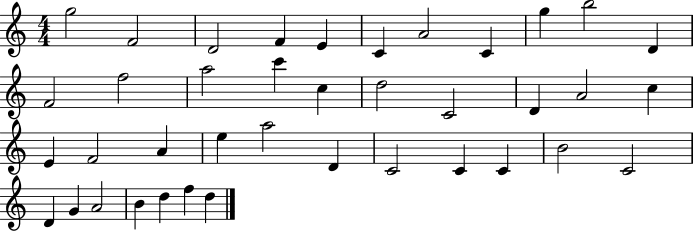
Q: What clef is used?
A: treble